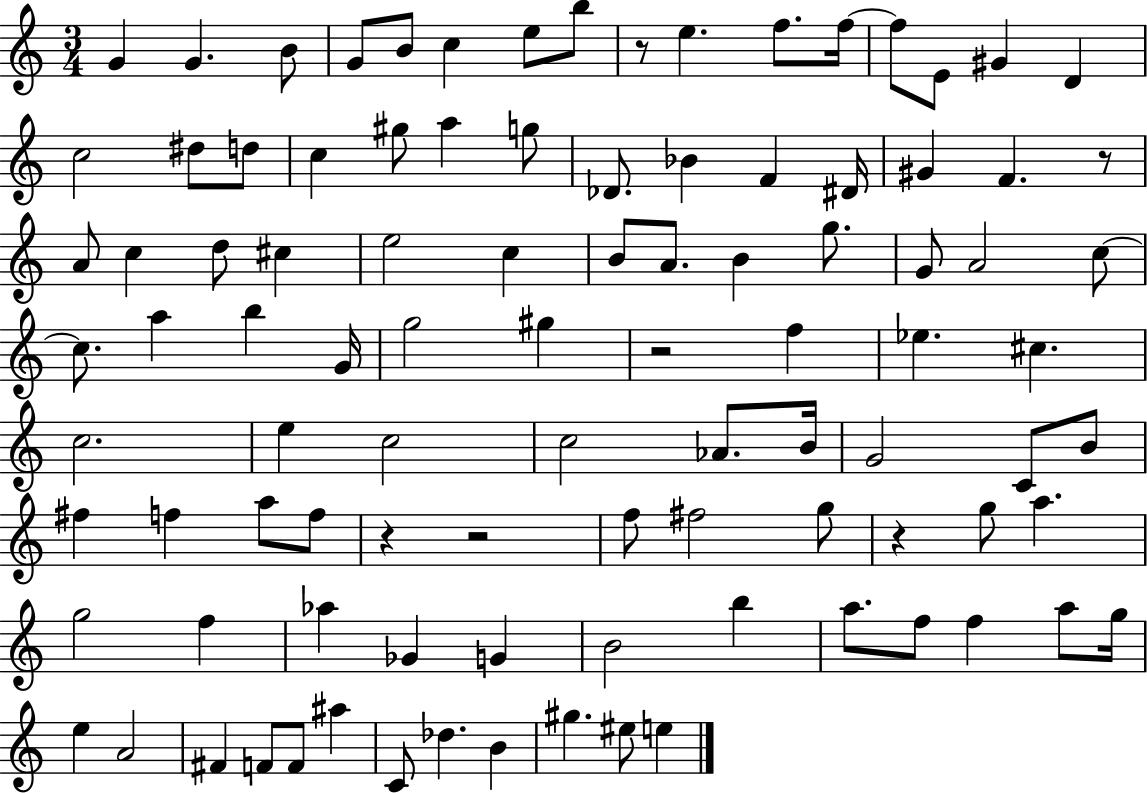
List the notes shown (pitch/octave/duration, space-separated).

G4/q G4/q. B4/e G4/e B4/e C5/q E5/e B5/e R/e E5/q. F5/e. F5/s F5/e E4/e G#4/q D4/q C5/h D#5/e D5/e C5/q G#5/e A5/q G5/e Db4/e. Bb4/q F4/q D#4/s G#4/q F4/q. R/e A4/e C5/q D5/e C#5/q E5/h C5/q B4/e A4/e. B4/q G5/e. G4/e A4/h C5/e C5/e. A5/q B5/q G4/s G5/h G#5/q R/h F5/q Eb5/q. C#5/q. C5/h. E5/q C5/h C5/h Ab4/e. B4/s G4/h C4/e B4/e F#5/q F5/q A5/e F5/e R/q R/h F5/e F#5/h G5/e R/q G5/e A5/q. G5/h F5/q Ab5/q Gb4/q G4/q B4/h B5/q A5/e. F5/e F5/q A5/e G5/s E5/q A4/h F#4/q F4/e F4/e A#5/q C4/e Db5/q. B4/q G#5/q. E#5/e E5/q